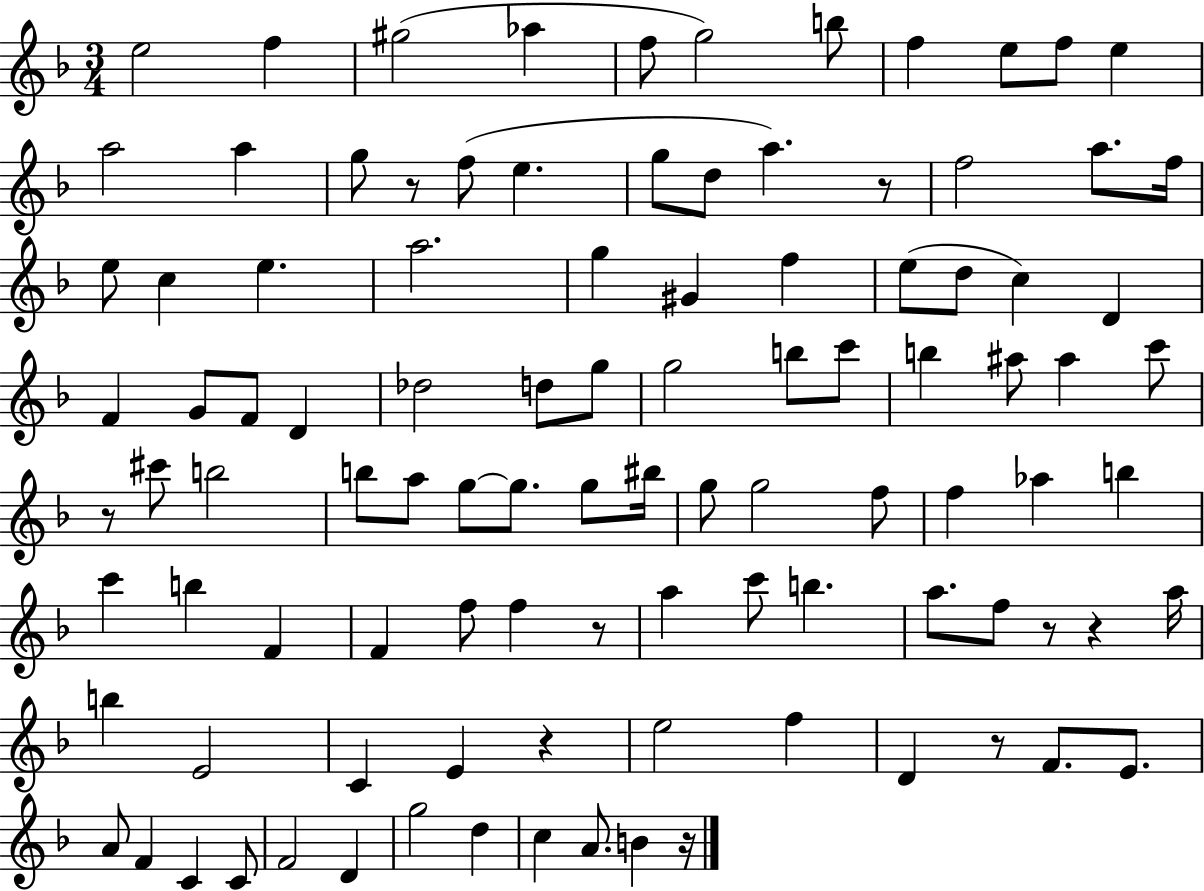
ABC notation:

X:1
T:
M:3/4
L:1/8
K:F
e4 f2 | (^g4 _a2 | f g4) =b | f2 e f e2 |
a4 a2 | g z (f e3 | g d a3) z | f4 a3/2 f/2 |
e c2 e3 | a6 | g2 ^G2 f2 | (e d c2) D2 |
F2 G F D2 | _d4 =d g | g4 =b c' | =b2 ^a ^a2 c' |
z ^c' =b4 | =b a g- g3/2 g ^b/2 | g g4 f | f2 _a2 =b2 |
c'2 =b2 F2 | F2 f f2 z | a2 c' =b3 | a3/2 f z z2 a/2 |
=b2 E4 | C2 E2 z2 | e4 f2 | D2 z F3/2 E3/2 |
A F2 C2 C | F4 D2 | g4 d2 | c2 A3/2 =B2 z/2 |]